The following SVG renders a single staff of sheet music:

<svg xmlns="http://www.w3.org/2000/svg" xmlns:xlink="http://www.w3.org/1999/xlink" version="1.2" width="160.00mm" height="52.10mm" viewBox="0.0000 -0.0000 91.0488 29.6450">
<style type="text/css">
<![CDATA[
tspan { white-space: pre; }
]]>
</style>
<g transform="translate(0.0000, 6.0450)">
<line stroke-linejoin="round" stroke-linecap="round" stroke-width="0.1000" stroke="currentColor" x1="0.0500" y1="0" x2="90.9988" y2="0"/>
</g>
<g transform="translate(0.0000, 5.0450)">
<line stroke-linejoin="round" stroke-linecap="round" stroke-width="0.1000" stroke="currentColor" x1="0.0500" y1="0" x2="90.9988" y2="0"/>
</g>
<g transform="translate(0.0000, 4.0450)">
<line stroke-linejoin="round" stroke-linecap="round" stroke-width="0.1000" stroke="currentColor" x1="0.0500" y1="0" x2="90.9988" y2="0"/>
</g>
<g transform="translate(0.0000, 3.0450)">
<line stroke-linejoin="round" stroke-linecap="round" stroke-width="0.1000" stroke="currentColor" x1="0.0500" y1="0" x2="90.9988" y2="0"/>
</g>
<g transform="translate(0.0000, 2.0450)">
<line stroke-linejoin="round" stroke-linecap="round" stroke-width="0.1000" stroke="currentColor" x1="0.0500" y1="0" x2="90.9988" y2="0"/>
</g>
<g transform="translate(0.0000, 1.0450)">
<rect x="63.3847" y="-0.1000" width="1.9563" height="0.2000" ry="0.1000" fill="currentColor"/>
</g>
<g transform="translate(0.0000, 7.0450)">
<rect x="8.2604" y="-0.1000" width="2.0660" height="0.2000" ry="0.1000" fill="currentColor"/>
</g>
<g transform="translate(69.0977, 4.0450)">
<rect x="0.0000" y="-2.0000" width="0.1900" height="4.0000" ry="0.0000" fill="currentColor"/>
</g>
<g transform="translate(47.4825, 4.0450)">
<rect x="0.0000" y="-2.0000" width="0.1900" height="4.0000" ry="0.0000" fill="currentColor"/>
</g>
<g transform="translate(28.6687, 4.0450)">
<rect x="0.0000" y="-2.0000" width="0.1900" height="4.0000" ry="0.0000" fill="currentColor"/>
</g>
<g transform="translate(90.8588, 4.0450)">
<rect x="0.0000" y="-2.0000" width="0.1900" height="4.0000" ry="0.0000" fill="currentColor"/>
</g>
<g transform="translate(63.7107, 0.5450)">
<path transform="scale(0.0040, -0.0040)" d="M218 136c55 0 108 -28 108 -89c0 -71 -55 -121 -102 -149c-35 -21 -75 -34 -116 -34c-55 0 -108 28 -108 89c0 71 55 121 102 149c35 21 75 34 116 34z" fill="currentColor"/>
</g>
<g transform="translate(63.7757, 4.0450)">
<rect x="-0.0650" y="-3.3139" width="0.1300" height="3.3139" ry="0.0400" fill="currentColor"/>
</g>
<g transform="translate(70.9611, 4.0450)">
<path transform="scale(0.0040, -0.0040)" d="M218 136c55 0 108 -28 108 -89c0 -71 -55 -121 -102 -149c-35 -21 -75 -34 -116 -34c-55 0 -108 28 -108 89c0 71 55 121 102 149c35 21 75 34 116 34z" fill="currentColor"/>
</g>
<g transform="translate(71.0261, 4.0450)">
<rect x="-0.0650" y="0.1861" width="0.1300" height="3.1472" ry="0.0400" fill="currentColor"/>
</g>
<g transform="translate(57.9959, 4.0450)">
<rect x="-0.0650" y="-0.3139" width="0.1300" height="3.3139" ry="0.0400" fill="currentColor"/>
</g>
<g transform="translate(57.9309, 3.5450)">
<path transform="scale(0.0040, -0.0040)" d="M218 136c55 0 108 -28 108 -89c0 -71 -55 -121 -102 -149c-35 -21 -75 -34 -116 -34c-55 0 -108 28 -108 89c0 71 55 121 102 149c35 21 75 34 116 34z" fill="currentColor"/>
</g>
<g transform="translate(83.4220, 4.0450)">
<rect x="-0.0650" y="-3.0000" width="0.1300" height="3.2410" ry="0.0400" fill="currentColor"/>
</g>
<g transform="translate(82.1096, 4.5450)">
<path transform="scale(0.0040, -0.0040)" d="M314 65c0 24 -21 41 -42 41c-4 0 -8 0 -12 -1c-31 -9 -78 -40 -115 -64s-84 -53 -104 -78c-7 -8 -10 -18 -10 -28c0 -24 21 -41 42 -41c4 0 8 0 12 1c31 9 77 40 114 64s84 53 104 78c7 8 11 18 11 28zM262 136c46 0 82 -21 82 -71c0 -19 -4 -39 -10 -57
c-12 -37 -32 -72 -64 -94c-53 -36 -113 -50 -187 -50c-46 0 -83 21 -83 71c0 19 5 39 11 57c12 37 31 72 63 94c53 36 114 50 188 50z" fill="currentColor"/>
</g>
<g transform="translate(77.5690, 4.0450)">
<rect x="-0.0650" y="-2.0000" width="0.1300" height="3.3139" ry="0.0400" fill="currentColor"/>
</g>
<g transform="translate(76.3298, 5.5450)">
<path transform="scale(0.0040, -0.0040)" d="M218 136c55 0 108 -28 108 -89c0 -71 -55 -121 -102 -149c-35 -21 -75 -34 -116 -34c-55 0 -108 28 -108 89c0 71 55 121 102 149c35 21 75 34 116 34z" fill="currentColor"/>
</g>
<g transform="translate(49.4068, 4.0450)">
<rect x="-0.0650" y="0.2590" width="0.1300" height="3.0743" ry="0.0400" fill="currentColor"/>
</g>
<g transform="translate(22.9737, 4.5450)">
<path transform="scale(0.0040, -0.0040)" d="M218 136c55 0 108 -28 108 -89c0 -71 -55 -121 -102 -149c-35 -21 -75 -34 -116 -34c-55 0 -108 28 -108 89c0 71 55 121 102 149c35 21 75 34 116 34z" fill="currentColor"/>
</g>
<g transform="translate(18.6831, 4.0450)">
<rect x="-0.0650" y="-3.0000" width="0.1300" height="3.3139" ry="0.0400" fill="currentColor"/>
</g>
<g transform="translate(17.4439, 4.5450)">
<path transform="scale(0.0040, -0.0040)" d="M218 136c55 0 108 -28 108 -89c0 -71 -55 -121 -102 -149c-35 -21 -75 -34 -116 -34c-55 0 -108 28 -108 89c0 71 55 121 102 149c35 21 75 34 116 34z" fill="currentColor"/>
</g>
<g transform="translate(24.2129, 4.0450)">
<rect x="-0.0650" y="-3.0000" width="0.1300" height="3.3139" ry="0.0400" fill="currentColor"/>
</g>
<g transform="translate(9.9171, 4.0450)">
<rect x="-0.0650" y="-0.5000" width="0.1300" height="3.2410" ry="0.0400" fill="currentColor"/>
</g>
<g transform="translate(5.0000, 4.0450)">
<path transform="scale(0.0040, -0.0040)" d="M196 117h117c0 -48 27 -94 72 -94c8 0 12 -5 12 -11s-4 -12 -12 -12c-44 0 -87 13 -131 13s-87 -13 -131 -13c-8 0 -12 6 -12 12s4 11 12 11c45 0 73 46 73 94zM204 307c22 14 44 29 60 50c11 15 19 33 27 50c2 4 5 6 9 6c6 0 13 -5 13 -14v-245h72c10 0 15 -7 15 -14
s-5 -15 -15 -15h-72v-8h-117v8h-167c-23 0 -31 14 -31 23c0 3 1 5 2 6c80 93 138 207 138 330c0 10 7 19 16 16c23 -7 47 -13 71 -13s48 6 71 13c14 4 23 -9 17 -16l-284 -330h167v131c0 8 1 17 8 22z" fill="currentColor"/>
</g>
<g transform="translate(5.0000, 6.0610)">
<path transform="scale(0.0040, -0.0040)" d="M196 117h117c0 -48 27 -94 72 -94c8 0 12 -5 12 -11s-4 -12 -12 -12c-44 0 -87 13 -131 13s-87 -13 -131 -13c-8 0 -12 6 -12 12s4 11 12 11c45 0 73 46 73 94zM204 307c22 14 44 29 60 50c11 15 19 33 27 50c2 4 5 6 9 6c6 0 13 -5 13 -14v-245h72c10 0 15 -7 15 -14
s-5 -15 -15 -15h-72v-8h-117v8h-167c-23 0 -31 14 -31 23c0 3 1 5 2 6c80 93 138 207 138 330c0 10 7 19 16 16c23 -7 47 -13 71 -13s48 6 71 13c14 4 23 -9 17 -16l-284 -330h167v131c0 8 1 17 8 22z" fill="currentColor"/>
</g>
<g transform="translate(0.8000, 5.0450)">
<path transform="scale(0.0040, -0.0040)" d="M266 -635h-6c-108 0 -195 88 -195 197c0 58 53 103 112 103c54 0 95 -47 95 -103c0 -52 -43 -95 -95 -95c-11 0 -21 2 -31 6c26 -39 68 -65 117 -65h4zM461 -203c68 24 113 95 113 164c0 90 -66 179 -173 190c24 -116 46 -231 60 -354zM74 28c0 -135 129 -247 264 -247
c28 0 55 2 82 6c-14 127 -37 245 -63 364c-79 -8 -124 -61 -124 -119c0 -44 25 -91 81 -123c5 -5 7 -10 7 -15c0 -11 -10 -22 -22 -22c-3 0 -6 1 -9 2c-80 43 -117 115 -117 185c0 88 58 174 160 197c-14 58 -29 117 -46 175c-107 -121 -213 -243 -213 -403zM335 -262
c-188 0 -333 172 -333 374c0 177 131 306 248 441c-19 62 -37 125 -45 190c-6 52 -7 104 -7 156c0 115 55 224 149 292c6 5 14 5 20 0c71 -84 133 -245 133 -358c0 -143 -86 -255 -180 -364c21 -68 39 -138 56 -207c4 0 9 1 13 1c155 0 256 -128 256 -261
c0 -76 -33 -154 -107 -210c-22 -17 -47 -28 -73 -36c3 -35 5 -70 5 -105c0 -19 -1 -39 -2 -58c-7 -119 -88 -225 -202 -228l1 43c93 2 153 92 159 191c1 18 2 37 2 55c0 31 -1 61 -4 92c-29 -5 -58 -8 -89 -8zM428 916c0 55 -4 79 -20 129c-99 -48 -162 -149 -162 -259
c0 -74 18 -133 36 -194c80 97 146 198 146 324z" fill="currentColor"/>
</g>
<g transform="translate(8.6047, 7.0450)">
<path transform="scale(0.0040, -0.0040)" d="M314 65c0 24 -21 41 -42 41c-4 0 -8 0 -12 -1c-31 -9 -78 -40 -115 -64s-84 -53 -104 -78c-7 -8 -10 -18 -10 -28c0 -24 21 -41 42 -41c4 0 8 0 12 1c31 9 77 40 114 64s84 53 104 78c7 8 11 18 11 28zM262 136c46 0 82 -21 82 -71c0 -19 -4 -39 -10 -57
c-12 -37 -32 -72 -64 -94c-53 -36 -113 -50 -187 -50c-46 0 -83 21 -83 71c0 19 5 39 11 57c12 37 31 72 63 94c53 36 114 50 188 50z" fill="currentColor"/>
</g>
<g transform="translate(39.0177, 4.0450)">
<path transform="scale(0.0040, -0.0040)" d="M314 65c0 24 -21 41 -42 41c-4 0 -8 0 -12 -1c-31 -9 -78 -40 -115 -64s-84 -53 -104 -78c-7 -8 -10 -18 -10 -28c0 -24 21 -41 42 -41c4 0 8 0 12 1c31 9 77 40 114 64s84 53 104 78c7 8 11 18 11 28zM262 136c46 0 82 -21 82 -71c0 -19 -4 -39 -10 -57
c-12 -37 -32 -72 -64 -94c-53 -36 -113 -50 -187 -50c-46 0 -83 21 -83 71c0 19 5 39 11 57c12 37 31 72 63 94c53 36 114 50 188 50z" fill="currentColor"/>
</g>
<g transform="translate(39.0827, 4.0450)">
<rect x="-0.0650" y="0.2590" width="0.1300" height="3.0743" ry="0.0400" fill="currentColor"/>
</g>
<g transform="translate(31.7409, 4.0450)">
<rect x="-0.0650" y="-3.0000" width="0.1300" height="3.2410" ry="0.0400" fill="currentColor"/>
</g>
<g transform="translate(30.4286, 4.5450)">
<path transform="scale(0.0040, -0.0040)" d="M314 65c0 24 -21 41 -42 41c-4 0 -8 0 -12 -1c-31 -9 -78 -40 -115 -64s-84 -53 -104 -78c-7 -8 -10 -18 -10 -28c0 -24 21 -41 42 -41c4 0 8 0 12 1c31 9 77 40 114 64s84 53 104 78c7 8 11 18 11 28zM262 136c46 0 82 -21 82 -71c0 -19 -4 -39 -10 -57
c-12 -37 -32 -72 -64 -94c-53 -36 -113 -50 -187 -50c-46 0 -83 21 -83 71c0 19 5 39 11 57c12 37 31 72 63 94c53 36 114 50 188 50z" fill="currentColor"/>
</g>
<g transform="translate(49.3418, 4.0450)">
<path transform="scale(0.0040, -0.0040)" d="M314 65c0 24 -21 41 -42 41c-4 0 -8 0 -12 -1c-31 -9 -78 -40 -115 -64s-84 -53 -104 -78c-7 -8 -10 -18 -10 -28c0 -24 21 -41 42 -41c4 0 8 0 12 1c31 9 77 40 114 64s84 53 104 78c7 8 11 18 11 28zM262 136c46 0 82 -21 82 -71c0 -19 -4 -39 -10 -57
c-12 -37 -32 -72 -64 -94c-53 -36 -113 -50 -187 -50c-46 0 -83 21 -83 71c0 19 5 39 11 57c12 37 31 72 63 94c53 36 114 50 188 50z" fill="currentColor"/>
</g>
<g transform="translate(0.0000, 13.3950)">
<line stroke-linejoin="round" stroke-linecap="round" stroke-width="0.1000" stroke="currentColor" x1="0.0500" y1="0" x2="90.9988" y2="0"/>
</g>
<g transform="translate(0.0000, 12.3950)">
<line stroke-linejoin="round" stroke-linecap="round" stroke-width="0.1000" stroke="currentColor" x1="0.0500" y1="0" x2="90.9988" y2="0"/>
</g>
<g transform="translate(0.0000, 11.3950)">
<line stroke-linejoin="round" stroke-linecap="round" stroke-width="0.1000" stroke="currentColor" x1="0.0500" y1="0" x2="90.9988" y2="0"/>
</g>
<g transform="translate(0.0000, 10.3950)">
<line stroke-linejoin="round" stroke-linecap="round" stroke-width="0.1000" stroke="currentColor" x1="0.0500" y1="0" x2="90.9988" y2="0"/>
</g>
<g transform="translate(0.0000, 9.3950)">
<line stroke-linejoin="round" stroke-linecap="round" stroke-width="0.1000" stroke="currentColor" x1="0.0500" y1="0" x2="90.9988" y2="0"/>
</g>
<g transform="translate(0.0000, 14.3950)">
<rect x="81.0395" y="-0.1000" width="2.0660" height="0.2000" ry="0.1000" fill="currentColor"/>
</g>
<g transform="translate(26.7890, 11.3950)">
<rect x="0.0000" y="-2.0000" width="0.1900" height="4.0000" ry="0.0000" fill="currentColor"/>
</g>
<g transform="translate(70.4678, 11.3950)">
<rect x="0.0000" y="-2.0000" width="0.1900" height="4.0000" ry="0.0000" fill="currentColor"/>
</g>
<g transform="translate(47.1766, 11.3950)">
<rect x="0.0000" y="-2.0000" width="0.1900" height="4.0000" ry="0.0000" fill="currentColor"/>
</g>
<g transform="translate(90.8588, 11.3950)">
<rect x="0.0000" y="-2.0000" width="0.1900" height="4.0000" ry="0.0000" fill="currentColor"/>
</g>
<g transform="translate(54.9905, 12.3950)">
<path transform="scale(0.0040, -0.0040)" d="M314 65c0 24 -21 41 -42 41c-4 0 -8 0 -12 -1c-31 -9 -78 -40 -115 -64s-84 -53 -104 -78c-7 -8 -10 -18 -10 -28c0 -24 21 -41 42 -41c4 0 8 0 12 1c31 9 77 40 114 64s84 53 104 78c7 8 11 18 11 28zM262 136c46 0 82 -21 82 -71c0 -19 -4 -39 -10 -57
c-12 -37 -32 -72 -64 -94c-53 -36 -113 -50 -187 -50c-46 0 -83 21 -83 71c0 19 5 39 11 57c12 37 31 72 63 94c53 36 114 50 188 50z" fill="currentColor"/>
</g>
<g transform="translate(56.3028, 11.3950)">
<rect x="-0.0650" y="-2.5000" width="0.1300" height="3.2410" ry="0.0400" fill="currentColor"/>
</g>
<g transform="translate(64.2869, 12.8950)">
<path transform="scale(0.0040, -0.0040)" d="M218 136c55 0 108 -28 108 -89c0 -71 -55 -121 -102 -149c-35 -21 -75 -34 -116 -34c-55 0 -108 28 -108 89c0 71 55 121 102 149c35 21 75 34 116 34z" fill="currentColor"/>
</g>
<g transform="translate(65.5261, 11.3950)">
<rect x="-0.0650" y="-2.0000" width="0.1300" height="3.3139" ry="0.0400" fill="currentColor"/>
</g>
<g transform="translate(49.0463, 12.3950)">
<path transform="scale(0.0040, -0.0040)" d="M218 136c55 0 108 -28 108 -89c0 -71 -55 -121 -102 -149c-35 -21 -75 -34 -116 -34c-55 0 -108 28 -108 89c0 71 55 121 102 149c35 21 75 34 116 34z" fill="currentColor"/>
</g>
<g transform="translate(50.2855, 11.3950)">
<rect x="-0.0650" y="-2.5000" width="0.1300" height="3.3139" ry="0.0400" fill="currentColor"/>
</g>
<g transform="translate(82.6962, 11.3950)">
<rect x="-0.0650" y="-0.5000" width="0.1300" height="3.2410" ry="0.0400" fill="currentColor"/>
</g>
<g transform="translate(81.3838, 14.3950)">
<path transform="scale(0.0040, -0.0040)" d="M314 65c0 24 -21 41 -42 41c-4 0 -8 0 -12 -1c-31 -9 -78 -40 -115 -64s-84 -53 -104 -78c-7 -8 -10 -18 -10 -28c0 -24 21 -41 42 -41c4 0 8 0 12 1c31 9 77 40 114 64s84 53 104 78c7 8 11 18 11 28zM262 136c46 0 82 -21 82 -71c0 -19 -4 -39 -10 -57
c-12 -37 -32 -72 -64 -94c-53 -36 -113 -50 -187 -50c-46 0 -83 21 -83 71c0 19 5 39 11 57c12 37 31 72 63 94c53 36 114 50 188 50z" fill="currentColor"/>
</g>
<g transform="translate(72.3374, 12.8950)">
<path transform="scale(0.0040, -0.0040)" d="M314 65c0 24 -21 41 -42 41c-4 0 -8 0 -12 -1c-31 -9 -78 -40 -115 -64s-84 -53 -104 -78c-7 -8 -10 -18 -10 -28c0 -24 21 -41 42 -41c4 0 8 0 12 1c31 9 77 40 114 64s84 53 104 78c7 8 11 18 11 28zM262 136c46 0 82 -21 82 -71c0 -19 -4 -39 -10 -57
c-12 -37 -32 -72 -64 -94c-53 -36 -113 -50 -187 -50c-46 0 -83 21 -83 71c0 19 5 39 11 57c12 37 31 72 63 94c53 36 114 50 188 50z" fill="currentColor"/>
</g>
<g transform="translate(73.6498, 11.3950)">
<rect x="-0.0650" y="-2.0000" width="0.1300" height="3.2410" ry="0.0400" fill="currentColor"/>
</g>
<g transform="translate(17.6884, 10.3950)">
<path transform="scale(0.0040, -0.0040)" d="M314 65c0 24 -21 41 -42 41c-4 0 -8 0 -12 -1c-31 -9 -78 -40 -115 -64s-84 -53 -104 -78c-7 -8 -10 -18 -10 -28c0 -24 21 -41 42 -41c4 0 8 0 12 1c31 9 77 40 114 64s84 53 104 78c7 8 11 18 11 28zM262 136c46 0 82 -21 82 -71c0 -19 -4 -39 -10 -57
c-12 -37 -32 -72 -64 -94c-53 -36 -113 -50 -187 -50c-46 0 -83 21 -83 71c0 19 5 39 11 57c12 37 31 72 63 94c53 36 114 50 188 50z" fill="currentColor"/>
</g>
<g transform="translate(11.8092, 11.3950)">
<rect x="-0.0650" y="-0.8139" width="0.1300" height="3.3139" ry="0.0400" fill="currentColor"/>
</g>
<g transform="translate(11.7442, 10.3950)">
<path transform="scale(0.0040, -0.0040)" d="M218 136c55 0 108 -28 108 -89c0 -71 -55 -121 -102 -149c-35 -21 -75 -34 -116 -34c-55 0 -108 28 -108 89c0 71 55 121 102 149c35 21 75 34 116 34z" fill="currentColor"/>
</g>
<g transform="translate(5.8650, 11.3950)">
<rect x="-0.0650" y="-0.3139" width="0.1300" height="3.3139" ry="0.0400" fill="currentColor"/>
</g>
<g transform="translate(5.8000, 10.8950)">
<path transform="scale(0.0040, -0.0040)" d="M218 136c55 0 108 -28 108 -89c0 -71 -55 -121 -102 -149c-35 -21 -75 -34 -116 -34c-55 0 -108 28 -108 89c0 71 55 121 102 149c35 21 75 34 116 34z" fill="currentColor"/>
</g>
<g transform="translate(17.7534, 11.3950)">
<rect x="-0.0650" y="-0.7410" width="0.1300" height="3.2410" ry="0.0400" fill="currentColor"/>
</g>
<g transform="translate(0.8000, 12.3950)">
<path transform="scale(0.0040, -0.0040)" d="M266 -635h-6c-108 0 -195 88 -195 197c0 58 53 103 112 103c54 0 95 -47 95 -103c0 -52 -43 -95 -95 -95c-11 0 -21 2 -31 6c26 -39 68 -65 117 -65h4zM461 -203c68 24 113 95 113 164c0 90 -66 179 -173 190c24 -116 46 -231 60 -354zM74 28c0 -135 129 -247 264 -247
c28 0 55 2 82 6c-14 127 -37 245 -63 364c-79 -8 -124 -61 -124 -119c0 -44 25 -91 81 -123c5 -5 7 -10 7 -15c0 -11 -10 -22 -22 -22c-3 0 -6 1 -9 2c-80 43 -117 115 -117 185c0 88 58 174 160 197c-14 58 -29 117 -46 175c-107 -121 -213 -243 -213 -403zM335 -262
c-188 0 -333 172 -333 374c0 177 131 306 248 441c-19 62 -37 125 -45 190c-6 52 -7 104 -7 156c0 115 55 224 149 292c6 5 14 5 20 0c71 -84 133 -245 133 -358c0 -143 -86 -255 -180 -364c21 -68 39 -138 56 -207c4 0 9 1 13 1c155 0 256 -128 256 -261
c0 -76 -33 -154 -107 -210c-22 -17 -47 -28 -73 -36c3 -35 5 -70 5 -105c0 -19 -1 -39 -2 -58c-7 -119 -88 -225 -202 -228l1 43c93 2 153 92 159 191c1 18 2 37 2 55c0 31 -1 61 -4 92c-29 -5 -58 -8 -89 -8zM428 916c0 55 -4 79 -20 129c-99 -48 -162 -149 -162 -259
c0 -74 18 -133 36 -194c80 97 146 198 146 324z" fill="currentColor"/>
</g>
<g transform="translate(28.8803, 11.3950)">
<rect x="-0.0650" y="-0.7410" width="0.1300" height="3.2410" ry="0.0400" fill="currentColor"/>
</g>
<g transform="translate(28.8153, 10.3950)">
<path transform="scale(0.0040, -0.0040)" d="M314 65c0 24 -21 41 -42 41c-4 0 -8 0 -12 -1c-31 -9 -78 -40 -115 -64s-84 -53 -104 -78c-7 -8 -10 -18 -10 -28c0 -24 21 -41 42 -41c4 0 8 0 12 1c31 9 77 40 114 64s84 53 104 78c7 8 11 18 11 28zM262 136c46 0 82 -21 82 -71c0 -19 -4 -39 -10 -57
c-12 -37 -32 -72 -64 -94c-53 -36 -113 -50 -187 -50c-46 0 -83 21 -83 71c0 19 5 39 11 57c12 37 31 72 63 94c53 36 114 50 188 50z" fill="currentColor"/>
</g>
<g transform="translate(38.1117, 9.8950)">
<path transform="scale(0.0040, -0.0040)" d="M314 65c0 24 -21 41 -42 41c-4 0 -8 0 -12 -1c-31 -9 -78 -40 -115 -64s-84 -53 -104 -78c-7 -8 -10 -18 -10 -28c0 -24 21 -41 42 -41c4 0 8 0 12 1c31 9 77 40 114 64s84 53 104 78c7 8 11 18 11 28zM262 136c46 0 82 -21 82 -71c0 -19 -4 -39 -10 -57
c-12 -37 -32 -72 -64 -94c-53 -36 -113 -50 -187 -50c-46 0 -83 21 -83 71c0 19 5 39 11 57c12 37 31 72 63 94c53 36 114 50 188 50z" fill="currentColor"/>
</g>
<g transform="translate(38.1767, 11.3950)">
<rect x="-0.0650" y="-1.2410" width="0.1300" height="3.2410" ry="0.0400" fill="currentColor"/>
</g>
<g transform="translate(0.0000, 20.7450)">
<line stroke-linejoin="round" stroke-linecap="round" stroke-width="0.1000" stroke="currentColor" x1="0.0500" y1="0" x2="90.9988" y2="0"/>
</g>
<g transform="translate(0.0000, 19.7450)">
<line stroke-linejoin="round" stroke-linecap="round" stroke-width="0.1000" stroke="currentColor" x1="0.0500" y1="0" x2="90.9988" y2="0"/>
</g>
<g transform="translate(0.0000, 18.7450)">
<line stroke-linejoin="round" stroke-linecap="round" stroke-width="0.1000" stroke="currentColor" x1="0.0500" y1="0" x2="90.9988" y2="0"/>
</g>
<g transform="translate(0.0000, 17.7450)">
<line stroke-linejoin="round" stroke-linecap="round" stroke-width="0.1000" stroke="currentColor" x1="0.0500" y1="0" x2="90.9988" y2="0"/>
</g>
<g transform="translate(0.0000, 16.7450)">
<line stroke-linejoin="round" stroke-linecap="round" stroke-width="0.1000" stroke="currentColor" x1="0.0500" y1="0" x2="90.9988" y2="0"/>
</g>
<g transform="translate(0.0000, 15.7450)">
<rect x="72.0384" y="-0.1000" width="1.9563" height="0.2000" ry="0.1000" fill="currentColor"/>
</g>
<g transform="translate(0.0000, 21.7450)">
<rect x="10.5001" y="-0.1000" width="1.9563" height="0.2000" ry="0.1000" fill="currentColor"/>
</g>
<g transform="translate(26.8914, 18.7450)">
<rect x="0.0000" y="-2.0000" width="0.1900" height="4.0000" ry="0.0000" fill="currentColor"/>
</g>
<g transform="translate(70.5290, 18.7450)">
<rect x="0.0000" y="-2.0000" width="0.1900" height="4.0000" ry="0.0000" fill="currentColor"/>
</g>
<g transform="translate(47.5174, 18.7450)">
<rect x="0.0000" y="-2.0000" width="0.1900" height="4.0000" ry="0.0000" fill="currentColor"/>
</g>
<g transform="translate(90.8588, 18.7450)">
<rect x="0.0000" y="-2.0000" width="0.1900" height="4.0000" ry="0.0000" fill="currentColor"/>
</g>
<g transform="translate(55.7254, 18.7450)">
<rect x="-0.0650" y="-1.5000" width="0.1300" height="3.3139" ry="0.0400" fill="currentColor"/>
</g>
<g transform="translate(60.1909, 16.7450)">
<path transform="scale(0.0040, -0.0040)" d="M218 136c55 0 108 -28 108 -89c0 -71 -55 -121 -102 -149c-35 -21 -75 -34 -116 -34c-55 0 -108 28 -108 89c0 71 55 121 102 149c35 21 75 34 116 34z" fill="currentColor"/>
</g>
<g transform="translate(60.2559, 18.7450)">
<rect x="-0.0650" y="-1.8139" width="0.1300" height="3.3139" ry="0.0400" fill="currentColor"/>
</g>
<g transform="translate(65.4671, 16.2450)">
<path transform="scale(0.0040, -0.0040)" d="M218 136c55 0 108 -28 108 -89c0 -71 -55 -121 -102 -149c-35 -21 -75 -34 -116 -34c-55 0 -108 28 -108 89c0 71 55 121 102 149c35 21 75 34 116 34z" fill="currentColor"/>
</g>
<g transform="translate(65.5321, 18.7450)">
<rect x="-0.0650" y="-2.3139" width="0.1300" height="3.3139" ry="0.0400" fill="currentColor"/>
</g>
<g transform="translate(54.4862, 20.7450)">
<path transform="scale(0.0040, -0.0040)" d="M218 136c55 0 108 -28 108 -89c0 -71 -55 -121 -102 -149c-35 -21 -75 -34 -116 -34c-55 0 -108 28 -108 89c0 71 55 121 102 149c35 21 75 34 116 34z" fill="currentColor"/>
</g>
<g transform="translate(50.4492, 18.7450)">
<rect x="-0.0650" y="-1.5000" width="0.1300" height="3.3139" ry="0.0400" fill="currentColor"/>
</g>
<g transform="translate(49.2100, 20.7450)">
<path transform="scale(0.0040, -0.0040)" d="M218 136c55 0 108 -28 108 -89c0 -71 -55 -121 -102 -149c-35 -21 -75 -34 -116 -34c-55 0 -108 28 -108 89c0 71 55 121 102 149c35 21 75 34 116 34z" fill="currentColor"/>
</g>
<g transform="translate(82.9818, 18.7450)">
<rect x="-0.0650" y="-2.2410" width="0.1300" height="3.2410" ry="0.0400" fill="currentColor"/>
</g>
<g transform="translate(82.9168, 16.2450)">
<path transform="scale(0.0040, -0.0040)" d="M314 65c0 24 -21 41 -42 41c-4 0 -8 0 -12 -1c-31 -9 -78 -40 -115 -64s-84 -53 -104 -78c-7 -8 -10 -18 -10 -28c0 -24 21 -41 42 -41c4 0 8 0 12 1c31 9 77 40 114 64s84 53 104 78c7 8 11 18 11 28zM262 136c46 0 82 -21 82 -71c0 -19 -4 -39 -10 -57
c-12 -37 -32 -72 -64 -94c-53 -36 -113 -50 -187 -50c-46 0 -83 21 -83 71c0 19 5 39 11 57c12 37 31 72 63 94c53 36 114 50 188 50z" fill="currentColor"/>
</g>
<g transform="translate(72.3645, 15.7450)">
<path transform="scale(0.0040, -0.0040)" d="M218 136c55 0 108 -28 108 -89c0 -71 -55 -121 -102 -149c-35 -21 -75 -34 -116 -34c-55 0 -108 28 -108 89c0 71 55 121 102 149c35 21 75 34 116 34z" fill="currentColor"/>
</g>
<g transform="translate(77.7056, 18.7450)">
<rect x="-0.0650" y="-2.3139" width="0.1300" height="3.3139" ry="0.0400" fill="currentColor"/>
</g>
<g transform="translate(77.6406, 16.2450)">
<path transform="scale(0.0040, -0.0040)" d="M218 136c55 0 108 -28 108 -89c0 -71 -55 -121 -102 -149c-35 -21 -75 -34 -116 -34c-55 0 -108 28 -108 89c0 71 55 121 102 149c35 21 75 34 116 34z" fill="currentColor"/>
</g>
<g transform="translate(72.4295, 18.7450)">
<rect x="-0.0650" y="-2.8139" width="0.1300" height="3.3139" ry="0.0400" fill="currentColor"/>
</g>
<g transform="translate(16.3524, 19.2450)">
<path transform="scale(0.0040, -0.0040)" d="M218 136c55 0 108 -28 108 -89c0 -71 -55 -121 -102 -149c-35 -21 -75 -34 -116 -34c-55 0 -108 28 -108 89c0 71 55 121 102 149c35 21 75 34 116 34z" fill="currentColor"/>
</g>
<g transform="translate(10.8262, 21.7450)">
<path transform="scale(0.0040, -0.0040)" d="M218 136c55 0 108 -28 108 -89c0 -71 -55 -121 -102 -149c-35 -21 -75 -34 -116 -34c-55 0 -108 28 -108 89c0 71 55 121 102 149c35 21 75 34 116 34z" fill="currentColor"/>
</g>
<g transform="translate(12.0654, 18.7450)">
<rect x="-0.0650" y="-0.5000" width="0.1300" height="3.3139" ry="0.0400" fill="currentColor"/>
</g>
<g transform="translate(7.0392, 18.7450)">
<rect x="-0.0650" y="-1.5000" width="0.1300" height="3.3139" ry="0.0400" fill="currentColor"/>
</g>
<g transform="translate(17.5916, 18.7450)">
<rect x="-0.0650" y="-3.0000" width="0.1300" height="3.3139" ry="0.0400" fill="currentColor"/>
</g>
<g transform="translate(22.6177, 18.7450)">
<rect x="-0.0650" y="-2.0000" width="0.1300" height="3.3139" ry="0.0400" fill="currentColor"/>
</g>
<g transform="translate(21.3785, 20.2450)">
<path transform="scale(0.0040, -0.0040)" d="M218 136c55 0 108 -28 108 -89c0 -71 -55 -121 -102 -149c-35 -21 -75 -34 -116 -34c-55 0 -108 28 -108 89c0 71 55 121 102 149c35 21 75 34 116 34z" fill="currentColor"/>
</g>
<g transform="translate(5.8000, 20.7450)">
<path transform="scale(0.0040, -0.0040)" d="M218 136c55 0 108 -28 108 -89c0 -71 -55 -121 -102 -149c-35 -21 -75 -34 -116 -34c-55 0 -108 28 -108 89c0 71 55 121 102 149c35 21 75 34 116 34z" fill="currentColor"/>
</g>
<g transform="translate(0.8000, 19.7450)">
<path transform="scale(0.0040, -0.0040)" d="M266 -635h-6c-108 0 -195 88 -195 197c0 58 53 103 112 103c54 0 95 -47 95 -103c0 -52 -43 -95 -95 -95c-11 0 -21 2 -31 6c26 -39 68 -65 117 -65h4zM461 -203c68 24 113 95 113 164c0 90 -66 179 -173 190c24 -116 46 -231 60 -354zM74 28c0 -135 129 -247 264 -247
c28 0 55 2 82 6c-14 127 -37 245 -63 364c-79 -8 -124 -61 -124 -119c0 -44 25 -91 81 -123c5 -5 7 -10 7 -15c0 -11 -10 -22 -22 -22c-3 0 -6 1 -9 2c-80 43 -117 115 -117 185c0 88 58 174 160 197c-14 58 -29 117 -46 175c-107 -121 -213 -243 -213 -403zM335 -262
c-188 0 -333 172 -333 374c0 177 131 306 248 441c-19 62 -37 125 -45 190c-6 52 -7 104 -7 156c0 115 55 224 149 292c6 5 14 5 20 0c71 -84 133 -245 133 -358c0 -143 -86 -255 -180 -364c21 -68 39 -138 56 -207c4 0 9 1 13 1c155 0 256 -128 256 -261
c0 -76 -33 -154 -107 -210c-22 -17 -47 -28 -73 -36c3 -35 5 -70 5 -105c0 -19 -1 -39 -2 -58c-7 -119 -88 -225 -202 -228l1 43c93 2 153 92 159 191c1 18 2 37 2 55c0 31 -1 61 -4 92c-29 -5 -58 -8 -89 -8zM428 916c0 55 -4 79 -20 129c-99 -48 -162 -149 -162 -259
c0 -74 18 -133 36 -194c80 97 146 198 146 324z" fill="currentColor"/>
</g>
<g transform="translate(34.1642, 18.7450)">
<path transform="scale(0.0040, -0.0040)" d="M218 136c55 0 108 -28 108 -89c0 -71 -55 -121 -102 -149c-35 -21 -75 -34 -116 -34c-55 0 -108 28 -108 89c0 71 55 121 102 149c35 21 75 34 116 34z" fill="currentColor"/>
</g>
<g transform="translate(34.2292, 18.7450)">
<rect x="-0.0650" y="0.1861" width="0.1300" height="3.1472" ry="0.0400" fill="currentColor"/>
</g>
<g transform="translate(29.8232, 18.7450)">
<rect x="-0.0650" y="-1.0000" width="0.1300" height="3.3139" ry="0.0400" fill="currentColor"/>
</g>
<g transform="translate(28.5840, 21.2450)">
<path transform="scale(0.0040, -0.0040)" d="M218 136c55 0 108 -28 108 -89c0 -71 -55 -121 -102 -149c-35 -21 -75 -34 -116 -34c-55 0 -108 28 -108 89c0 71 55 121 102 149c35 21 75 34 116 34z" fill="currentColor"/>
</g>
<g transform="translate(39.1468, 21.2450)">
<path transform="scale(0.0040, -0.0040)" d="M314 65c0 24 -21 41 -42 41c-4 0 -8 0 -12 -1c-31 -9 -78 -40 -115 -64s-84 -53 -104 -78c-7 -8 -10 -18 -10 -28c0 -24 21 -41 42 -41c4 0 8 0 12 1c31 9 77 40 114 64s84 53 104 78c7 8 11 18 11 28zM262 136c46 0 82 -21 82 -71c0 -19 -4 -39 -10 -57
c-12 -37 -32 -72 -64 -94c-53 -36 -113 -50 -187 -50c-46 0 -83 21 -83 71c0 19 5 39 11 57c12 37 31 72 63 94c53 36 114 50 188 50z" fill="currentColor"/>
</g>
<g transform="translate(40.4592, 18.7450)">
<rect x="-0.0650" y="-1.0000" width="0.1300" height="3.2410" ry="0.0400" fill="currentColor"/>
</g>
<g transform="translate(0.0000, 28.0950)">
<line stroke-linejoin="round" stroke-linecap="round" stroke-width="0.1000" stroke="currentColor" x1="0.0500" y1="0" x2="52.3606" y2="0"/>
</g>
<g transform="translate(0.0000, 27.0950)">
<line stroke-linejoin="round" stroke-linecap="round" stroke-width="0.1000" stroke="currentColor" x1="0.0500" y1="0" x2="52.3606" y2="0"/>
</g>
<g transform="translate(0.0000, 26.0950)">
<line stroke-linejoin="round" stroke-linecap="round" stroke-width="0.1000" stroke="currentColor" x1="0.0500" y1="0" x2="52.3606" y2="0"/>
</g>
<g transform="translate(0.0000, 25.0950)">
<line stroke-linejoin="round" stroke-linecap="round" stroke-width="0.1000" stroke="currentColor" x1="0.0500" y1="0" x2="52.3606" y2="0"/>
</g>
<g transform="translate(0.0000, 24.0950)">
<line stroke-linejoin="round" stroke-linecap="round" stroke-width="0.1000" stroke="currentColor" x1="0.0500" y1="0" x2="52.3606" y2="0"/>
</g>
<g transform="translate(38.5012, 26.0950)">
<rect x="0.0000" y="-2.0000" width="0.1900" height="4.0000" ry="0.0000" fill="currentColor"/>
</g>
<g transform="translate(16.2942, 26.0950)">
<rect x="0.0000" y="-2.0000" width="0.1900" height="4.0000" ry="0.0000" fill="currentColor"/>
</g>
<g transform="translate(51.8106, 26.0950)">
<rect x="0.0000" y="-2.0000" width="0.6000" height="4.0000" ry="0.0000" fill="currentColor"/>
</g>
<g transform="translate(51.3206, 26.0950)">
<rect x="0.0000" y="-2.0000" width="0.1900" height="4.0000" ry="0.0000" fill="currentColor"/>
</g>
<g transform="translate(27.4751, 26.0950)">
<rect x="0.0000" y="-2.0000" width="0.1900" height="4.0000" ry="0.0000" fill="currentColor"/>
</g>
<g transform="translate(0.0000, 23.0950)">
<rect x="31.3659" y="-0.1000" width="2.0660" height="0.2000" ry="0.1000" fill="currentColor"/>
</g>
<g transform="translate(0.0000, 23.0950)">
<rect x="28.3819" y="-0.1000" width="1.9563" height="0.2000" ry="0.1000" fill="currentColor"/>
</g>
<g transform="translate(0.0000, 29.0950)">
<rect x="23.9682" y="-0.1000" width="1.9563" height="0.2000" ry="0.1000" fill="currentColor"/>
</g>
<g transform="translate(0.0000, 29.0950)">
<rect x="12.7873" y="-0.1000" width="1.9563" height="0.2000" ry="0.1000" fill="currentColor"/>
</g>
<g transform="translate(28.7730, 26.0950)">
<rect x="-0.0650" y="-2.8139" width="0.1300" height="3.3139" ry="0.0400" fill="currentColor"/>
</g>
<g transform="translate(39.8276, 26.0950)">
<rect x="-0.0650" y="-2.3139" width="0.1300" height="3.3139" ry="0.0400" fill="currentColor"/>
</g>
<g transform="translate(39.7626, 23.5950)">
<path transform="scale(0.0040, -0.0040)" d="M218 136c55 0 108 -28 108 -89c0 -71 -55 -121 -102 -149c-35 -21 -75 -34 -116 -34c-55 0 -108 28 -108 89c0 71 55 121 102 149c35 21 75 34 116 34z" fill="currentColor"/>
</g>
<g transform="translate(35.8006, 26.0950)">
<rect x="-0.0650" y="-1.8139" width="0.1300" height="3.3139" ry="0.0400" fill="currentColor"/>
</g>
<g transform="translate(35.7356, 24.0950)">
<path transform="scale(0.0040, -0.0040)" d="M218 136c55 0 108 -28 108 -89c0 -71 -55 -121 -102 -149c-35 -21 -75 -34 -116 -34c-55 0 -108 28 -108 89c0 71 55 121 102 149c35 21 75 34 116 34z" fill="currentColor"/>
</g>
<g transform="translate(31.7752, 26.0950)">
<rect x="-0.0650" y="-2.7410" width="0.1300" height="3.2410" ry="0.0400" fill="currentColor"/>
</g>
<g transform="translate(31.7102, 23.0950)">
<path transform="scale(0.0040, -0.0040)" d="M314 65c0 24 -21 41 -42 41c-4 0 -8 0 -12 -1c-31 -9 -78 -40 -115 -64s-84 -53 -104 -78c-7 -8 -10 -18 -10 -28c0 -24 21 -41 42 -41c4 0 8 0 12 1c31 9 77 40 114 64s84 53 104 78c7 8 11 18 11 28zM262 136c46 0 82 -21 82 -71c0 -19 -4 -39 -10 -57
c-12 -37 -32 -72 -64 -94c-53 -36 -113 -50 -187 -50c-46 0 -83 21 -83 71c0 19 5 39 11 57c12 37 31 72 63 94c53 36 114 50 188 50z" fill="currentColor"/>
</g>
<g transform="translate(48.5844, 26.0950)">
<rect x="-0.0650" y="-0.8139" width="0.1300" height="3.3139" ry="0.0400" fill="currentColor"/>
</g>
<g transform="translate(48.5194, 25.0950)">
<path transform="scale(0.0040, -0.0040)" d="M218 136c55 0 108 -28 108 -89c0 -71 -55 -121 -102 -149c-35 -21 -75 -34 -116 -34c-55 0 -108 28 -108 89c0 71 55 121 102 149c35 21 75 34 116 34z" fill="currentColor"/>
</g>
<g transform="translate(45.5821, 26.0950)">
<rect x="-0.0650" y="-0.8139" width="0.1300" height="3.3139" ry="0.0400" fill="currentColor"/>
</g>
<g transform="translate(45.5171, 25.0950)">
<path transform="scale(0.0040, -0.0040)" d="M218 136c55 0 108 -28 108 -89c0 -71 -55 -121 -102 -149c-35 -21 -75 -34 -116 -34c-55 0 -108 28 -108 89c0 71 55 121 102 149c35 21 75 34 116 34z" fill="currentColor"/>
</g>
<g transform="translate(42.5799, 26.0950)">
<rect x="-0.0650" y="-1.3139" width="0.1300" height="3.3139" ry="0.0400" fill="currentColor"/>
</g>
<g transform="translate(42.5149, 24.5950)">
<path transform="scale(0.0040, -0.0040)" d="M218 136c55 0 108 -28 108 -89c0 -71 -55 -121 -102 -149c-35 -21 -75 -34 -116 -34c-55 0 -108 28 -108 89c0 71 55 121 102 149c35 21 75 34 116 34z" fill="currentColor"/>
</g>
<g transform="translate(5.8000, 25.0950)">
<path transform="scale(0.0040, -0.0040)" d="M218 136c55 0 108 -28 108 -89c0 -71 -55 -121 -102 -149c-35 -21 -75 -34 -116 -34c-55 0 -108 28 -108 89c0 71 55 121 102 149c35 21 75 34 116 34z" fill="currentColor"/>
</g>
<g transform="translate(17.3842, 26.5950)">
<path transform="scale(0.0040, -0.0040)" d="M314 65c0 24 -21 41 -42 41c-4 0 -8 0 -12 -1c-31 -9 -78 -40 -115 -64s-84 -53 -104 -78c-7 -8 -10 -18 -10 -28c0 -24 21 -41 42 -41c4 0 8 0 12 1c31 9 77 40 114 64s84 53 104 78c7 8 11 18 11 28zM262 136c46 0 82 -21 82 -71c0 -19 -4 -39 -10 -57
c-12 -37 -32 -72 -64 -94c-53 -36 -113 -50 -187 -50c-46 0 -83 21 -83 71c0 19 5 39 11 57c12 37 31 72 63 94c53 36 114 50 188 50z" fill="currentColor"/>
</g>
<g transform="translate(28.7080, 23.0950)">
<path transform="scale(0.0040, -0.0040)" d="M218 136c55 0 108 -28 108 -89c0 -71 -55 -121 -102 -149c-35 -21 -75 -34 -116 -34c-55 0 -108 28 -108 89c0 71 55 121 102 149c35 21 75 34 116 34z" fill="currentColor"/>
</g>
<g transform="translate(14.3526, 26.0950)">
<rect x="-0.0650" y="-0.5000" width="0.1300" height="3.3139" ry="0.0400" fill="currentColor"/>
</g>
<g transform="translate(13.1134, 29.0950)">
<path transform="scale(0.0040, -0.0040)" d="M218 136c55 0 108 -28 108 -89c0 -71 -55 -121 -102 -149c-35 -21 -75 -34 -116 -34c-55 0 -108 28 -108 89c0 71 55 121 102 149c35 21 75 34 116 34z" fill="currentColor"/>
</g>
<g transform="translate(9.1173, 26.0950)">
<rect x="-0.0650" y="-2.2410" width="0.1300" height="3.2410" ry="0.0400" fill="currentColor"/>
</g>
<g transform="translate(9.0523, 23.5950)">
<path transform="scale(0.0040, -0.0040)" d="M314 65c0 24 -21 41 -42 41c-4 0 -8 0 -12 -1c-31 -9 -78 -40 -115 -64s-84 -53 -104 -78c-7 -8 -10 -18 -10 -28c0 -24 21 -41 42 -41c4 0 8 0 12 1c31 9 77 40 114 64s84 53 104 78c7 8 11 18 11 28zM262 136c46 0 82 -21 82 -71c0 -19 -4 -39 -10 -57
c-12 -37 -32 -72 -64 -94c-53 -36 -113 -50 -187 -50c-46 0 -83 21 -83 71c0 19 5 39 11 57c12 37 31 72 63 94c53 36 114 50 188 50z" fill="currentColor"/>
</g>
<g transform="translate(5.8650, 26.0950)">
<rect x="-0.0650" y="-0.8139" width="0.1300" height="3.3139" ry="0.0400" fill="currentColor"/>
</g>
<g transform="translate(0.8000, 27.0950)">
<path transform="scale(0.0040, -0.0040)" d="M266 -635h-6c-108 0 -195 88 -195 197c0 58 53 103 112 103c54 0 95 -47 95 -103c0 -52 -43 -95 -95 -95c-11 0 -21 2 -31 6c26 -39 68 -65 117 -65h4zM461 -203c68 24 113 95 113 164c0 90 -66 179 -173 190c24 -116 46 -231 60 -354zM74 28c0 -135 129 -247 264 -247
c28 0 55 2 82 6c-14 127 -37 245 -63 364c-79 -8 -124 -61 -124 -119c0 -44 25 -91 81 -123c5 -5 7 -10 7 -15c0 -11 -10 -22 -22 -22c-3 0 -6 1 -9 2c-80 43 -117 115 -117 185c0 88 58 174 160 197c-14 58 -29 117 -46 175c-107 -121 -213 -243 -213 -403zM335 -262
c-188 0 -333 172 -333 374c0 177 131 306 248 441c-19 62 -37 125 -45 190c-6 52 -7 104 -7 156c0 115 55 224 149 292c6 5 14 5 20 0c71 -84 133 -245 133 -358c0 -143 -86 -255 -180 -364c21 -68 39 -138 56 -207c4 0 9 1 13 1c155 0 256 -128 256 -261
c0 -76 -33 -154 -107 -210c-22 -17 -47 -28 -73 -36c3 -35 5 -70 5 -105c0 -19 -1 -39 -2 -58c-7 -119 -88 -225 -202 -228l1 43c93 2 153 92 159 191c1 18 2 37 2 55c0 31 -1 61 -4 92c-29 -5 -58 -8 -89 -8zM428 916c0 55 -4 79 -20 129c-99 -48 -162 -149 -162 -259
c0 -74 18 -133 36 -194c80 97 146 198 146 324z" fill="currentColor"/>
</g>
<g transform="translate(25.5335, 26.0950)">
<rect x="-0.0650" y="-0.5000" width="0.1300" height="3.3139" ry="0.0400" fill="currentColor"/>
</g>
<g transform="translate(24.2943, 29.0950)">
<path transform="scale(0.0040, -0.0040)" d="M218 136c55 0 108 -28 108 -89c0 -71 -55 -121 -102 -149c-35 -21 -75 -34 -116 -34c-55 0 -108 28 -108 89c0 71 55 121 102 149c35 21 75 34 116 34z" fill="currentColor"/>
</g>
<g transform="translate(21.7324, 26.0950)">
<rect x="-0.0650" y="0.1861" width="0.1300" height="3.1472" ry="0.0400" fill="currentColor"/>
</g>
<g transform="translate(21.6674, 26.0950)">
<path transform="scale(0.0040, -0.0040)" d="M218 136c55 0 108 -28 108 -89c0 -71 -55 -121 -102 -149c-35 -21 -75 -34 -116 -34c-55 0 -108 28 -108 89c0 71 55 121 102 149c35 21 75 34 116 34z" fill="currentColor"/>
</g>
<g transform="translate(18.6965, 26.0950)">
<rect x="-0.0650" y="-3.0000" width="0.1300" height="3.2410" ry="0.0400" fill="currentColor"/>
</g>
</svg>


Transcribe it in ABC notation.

X:1
T:
M:4/4
L:1/8
K:C
C4 A2 A2 | A4 B4 | B4 c2 b2 | B2 F2 A4 |
c2 d2 d4 | d4 e4 | G2 G4 F2 | F4 C4 |
E2 C2 A2 F2 | D2 B2 D4 | E2 E2 f2 g2 | a2 g2 g4 |
d2 g4 C2 | A4 B2 C2 | a2 a4 f2 | g2 e2 d2 d2 |]